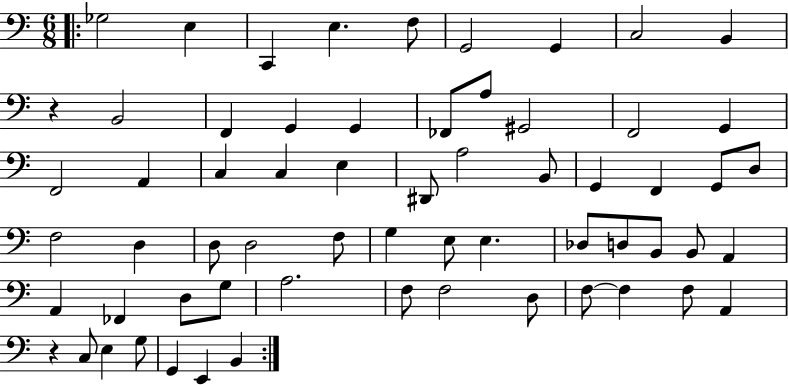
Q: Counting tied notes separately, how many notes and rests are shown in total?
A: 63